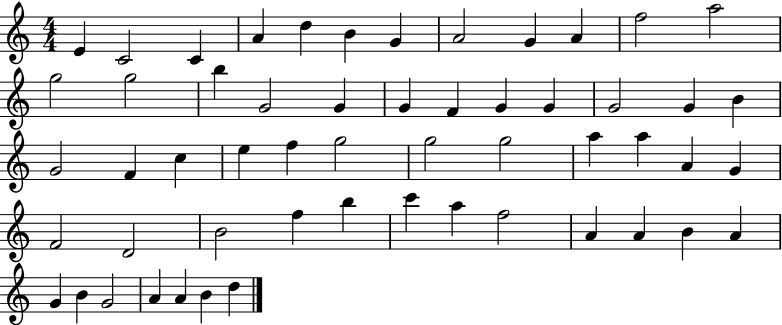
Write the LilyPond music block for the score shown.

{
  \clef treble
  \numericTimeSignature
  \time 4/4
  \key c \major
  e'4 c'2 c'4 | a'4 d''4 b'4 g'4 | a'2 g'4 a'4 | f''2 a''2 | \break g''2 g''2 | b''4 g'2 g'4 | g'4 f'4 g'4 g'4 | g'2 g'4 b'4 | \break g'2 f'4 c''4 | e''4 f''4 g''2 | g''2 g''2 | a''4 a''4 a'4 g'4 | \break f'2 d'2 | b'2 f''4 b''4 | c'''4 a''4 f''2 | a'4 a'4 b'4 a'4 | \break g'4 b'4 g'2 | a'4 a'4 b'4 d''4 | \bar "|."
}